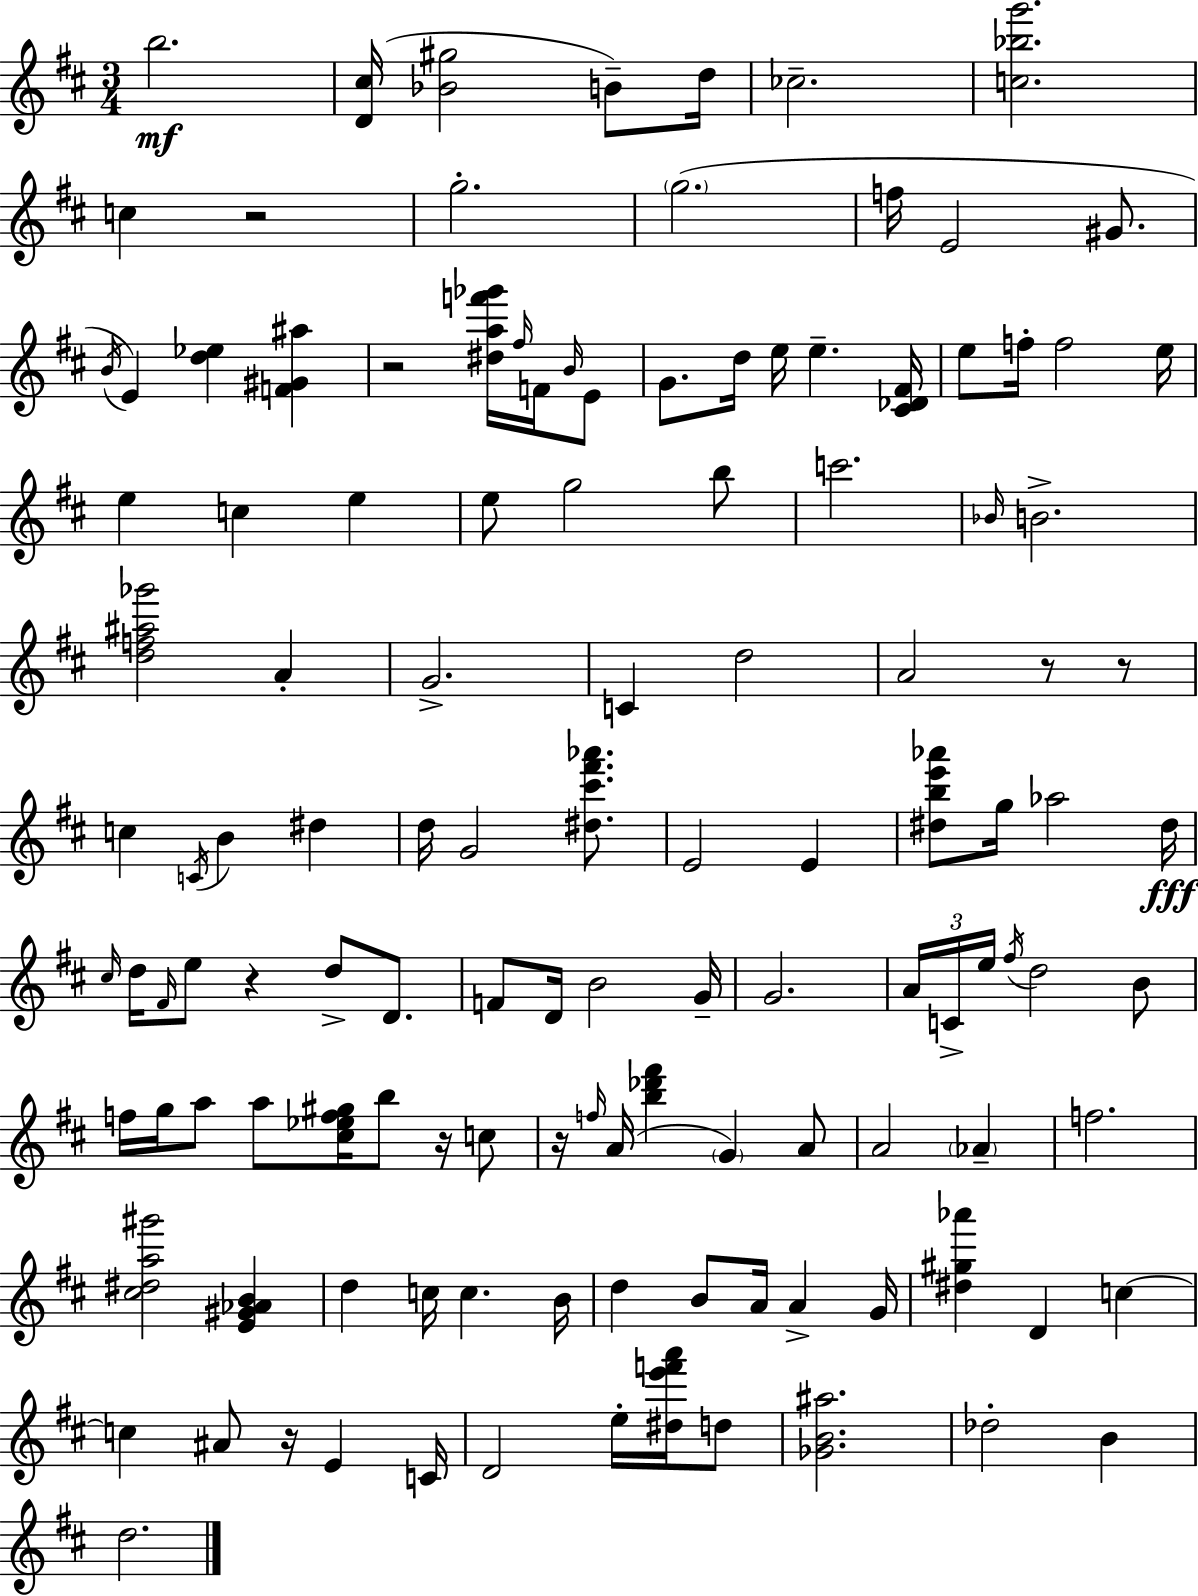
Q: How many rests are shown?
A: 8